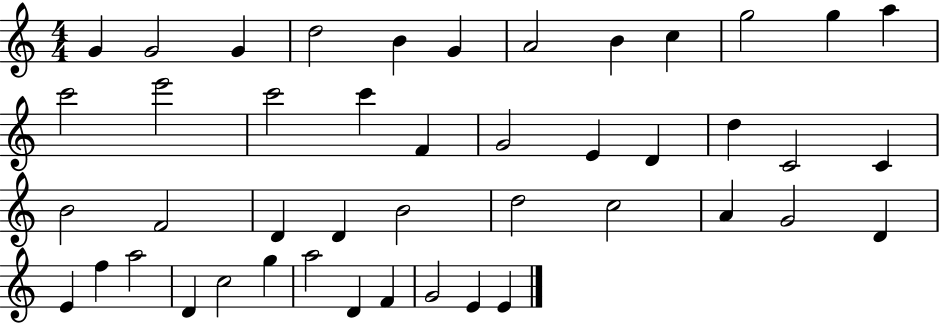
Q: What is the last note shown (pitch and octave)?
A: E4